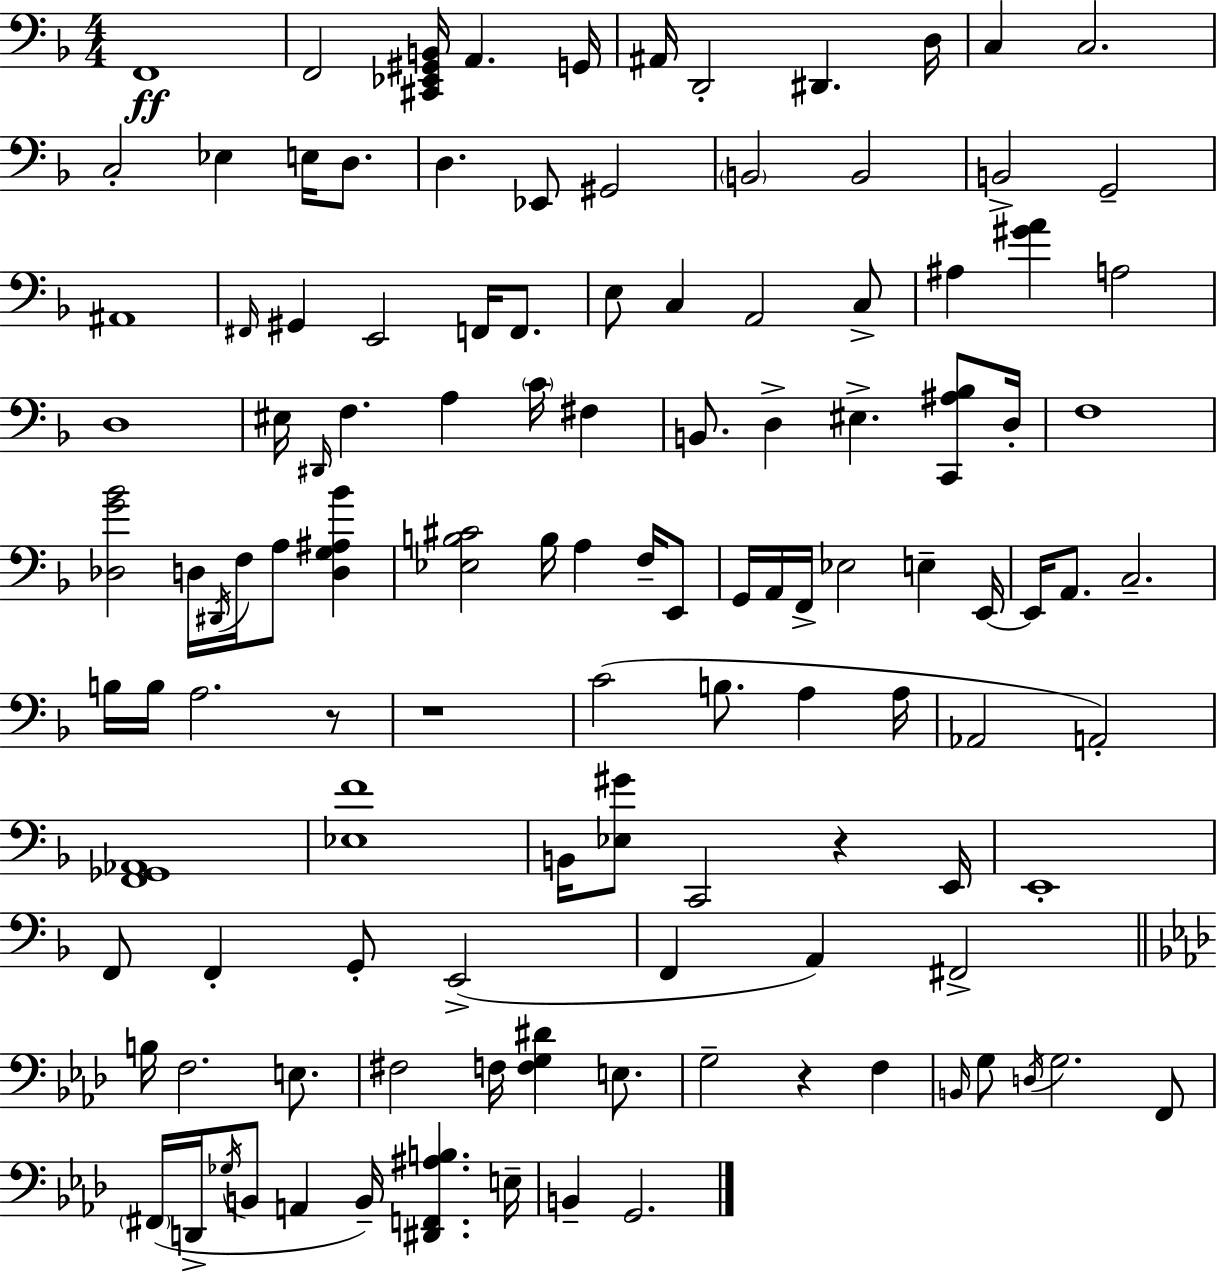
F2/w F2/h [C#2,Eb2,G#2,B2]/s A2/q. G2/s A#2/s D2/h D#2/q. D3/s C3/q C3/h. C3/h Eb3/q E3/s D3/e. D3/q. Eb2/e G#2/h B2/h B2/h B2/h G2/h A#2/w {F#2/s} G#2/q E2/h F2/s F2/e. E3/e C3/q A2/h C3/e A#3/q [G#4,A4]/q A3/h D3/w E#3/s {D#2/s} F3/q. A3/q C4/s F#3/q B2/e. D3/q E#3/q. [C2,A#3,Bb3]/e D3/s F3/w [Db3,G4,Bb4]/h D3/s {D#2/s} F3/s A3/e [D3,G3,A#3,Bb4]/q [Eb3,B3,C#4]/h B3/s A3/q F3/s E2/e G2/s A2/s F2/s Eb3/h E3/q E2/s E2/s A2/e. C3/h. B3/s B3/s A3/h. R/e R/w C4/h B3/e. A3/q A3/s Ab2/h A2/h [F2,Gb2,Ab2]/w [Eb3,F4]/w B2/s [Eb3,G#4]/e C2/h R/q E2/s E2/w F2/e F2/q G2/e E2/h F2/q A2/q F#2/h B3/s F3/h. E3/e. F#3/h F3/s [F3,G3,D#4]/q E3/e. G3/h R/q F3/q {B2/s} G3/e {D3/s} G3/h. F2/e F#2/s D2/s {Gb3/s} B2/e A2/q B2/s [D#2,F2,A#3,B3]/q. E3/s B2/q G2/h.